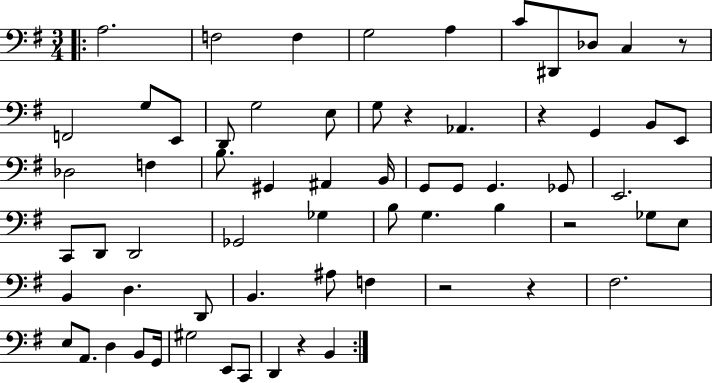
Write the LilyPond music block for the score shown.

{
  \clef bass
  \numericTimeSignature
  \time 3/4
  \key g \major
  \repeat volta 2 { \bar ".|:" a2. | f2 f4 | g2 a4 | c'8 dis,8 des8 c4 r8 | \break f,2 g8 e,8 | d,8 g2 e8 | g8 r4 aes,4. | r4 g,4 b,8 e,8 | \break des2 f4 | b8. gis,4 ais,4 b,16 | g,8 g,8 g,4. ges,8 | e,2. | \break c,8 d,8 d,2 | ges,2 ges4 | b8 g4. b4 | r2 ges8 e8 | \break b,4 d4. d,8 | b,4. ais8 f4 | r2 r4 | fis2. | \break e8 a,8. d4 b,8 g,16 | gis2 e,8 c,8 | d,4 r4 b,4 | }
}